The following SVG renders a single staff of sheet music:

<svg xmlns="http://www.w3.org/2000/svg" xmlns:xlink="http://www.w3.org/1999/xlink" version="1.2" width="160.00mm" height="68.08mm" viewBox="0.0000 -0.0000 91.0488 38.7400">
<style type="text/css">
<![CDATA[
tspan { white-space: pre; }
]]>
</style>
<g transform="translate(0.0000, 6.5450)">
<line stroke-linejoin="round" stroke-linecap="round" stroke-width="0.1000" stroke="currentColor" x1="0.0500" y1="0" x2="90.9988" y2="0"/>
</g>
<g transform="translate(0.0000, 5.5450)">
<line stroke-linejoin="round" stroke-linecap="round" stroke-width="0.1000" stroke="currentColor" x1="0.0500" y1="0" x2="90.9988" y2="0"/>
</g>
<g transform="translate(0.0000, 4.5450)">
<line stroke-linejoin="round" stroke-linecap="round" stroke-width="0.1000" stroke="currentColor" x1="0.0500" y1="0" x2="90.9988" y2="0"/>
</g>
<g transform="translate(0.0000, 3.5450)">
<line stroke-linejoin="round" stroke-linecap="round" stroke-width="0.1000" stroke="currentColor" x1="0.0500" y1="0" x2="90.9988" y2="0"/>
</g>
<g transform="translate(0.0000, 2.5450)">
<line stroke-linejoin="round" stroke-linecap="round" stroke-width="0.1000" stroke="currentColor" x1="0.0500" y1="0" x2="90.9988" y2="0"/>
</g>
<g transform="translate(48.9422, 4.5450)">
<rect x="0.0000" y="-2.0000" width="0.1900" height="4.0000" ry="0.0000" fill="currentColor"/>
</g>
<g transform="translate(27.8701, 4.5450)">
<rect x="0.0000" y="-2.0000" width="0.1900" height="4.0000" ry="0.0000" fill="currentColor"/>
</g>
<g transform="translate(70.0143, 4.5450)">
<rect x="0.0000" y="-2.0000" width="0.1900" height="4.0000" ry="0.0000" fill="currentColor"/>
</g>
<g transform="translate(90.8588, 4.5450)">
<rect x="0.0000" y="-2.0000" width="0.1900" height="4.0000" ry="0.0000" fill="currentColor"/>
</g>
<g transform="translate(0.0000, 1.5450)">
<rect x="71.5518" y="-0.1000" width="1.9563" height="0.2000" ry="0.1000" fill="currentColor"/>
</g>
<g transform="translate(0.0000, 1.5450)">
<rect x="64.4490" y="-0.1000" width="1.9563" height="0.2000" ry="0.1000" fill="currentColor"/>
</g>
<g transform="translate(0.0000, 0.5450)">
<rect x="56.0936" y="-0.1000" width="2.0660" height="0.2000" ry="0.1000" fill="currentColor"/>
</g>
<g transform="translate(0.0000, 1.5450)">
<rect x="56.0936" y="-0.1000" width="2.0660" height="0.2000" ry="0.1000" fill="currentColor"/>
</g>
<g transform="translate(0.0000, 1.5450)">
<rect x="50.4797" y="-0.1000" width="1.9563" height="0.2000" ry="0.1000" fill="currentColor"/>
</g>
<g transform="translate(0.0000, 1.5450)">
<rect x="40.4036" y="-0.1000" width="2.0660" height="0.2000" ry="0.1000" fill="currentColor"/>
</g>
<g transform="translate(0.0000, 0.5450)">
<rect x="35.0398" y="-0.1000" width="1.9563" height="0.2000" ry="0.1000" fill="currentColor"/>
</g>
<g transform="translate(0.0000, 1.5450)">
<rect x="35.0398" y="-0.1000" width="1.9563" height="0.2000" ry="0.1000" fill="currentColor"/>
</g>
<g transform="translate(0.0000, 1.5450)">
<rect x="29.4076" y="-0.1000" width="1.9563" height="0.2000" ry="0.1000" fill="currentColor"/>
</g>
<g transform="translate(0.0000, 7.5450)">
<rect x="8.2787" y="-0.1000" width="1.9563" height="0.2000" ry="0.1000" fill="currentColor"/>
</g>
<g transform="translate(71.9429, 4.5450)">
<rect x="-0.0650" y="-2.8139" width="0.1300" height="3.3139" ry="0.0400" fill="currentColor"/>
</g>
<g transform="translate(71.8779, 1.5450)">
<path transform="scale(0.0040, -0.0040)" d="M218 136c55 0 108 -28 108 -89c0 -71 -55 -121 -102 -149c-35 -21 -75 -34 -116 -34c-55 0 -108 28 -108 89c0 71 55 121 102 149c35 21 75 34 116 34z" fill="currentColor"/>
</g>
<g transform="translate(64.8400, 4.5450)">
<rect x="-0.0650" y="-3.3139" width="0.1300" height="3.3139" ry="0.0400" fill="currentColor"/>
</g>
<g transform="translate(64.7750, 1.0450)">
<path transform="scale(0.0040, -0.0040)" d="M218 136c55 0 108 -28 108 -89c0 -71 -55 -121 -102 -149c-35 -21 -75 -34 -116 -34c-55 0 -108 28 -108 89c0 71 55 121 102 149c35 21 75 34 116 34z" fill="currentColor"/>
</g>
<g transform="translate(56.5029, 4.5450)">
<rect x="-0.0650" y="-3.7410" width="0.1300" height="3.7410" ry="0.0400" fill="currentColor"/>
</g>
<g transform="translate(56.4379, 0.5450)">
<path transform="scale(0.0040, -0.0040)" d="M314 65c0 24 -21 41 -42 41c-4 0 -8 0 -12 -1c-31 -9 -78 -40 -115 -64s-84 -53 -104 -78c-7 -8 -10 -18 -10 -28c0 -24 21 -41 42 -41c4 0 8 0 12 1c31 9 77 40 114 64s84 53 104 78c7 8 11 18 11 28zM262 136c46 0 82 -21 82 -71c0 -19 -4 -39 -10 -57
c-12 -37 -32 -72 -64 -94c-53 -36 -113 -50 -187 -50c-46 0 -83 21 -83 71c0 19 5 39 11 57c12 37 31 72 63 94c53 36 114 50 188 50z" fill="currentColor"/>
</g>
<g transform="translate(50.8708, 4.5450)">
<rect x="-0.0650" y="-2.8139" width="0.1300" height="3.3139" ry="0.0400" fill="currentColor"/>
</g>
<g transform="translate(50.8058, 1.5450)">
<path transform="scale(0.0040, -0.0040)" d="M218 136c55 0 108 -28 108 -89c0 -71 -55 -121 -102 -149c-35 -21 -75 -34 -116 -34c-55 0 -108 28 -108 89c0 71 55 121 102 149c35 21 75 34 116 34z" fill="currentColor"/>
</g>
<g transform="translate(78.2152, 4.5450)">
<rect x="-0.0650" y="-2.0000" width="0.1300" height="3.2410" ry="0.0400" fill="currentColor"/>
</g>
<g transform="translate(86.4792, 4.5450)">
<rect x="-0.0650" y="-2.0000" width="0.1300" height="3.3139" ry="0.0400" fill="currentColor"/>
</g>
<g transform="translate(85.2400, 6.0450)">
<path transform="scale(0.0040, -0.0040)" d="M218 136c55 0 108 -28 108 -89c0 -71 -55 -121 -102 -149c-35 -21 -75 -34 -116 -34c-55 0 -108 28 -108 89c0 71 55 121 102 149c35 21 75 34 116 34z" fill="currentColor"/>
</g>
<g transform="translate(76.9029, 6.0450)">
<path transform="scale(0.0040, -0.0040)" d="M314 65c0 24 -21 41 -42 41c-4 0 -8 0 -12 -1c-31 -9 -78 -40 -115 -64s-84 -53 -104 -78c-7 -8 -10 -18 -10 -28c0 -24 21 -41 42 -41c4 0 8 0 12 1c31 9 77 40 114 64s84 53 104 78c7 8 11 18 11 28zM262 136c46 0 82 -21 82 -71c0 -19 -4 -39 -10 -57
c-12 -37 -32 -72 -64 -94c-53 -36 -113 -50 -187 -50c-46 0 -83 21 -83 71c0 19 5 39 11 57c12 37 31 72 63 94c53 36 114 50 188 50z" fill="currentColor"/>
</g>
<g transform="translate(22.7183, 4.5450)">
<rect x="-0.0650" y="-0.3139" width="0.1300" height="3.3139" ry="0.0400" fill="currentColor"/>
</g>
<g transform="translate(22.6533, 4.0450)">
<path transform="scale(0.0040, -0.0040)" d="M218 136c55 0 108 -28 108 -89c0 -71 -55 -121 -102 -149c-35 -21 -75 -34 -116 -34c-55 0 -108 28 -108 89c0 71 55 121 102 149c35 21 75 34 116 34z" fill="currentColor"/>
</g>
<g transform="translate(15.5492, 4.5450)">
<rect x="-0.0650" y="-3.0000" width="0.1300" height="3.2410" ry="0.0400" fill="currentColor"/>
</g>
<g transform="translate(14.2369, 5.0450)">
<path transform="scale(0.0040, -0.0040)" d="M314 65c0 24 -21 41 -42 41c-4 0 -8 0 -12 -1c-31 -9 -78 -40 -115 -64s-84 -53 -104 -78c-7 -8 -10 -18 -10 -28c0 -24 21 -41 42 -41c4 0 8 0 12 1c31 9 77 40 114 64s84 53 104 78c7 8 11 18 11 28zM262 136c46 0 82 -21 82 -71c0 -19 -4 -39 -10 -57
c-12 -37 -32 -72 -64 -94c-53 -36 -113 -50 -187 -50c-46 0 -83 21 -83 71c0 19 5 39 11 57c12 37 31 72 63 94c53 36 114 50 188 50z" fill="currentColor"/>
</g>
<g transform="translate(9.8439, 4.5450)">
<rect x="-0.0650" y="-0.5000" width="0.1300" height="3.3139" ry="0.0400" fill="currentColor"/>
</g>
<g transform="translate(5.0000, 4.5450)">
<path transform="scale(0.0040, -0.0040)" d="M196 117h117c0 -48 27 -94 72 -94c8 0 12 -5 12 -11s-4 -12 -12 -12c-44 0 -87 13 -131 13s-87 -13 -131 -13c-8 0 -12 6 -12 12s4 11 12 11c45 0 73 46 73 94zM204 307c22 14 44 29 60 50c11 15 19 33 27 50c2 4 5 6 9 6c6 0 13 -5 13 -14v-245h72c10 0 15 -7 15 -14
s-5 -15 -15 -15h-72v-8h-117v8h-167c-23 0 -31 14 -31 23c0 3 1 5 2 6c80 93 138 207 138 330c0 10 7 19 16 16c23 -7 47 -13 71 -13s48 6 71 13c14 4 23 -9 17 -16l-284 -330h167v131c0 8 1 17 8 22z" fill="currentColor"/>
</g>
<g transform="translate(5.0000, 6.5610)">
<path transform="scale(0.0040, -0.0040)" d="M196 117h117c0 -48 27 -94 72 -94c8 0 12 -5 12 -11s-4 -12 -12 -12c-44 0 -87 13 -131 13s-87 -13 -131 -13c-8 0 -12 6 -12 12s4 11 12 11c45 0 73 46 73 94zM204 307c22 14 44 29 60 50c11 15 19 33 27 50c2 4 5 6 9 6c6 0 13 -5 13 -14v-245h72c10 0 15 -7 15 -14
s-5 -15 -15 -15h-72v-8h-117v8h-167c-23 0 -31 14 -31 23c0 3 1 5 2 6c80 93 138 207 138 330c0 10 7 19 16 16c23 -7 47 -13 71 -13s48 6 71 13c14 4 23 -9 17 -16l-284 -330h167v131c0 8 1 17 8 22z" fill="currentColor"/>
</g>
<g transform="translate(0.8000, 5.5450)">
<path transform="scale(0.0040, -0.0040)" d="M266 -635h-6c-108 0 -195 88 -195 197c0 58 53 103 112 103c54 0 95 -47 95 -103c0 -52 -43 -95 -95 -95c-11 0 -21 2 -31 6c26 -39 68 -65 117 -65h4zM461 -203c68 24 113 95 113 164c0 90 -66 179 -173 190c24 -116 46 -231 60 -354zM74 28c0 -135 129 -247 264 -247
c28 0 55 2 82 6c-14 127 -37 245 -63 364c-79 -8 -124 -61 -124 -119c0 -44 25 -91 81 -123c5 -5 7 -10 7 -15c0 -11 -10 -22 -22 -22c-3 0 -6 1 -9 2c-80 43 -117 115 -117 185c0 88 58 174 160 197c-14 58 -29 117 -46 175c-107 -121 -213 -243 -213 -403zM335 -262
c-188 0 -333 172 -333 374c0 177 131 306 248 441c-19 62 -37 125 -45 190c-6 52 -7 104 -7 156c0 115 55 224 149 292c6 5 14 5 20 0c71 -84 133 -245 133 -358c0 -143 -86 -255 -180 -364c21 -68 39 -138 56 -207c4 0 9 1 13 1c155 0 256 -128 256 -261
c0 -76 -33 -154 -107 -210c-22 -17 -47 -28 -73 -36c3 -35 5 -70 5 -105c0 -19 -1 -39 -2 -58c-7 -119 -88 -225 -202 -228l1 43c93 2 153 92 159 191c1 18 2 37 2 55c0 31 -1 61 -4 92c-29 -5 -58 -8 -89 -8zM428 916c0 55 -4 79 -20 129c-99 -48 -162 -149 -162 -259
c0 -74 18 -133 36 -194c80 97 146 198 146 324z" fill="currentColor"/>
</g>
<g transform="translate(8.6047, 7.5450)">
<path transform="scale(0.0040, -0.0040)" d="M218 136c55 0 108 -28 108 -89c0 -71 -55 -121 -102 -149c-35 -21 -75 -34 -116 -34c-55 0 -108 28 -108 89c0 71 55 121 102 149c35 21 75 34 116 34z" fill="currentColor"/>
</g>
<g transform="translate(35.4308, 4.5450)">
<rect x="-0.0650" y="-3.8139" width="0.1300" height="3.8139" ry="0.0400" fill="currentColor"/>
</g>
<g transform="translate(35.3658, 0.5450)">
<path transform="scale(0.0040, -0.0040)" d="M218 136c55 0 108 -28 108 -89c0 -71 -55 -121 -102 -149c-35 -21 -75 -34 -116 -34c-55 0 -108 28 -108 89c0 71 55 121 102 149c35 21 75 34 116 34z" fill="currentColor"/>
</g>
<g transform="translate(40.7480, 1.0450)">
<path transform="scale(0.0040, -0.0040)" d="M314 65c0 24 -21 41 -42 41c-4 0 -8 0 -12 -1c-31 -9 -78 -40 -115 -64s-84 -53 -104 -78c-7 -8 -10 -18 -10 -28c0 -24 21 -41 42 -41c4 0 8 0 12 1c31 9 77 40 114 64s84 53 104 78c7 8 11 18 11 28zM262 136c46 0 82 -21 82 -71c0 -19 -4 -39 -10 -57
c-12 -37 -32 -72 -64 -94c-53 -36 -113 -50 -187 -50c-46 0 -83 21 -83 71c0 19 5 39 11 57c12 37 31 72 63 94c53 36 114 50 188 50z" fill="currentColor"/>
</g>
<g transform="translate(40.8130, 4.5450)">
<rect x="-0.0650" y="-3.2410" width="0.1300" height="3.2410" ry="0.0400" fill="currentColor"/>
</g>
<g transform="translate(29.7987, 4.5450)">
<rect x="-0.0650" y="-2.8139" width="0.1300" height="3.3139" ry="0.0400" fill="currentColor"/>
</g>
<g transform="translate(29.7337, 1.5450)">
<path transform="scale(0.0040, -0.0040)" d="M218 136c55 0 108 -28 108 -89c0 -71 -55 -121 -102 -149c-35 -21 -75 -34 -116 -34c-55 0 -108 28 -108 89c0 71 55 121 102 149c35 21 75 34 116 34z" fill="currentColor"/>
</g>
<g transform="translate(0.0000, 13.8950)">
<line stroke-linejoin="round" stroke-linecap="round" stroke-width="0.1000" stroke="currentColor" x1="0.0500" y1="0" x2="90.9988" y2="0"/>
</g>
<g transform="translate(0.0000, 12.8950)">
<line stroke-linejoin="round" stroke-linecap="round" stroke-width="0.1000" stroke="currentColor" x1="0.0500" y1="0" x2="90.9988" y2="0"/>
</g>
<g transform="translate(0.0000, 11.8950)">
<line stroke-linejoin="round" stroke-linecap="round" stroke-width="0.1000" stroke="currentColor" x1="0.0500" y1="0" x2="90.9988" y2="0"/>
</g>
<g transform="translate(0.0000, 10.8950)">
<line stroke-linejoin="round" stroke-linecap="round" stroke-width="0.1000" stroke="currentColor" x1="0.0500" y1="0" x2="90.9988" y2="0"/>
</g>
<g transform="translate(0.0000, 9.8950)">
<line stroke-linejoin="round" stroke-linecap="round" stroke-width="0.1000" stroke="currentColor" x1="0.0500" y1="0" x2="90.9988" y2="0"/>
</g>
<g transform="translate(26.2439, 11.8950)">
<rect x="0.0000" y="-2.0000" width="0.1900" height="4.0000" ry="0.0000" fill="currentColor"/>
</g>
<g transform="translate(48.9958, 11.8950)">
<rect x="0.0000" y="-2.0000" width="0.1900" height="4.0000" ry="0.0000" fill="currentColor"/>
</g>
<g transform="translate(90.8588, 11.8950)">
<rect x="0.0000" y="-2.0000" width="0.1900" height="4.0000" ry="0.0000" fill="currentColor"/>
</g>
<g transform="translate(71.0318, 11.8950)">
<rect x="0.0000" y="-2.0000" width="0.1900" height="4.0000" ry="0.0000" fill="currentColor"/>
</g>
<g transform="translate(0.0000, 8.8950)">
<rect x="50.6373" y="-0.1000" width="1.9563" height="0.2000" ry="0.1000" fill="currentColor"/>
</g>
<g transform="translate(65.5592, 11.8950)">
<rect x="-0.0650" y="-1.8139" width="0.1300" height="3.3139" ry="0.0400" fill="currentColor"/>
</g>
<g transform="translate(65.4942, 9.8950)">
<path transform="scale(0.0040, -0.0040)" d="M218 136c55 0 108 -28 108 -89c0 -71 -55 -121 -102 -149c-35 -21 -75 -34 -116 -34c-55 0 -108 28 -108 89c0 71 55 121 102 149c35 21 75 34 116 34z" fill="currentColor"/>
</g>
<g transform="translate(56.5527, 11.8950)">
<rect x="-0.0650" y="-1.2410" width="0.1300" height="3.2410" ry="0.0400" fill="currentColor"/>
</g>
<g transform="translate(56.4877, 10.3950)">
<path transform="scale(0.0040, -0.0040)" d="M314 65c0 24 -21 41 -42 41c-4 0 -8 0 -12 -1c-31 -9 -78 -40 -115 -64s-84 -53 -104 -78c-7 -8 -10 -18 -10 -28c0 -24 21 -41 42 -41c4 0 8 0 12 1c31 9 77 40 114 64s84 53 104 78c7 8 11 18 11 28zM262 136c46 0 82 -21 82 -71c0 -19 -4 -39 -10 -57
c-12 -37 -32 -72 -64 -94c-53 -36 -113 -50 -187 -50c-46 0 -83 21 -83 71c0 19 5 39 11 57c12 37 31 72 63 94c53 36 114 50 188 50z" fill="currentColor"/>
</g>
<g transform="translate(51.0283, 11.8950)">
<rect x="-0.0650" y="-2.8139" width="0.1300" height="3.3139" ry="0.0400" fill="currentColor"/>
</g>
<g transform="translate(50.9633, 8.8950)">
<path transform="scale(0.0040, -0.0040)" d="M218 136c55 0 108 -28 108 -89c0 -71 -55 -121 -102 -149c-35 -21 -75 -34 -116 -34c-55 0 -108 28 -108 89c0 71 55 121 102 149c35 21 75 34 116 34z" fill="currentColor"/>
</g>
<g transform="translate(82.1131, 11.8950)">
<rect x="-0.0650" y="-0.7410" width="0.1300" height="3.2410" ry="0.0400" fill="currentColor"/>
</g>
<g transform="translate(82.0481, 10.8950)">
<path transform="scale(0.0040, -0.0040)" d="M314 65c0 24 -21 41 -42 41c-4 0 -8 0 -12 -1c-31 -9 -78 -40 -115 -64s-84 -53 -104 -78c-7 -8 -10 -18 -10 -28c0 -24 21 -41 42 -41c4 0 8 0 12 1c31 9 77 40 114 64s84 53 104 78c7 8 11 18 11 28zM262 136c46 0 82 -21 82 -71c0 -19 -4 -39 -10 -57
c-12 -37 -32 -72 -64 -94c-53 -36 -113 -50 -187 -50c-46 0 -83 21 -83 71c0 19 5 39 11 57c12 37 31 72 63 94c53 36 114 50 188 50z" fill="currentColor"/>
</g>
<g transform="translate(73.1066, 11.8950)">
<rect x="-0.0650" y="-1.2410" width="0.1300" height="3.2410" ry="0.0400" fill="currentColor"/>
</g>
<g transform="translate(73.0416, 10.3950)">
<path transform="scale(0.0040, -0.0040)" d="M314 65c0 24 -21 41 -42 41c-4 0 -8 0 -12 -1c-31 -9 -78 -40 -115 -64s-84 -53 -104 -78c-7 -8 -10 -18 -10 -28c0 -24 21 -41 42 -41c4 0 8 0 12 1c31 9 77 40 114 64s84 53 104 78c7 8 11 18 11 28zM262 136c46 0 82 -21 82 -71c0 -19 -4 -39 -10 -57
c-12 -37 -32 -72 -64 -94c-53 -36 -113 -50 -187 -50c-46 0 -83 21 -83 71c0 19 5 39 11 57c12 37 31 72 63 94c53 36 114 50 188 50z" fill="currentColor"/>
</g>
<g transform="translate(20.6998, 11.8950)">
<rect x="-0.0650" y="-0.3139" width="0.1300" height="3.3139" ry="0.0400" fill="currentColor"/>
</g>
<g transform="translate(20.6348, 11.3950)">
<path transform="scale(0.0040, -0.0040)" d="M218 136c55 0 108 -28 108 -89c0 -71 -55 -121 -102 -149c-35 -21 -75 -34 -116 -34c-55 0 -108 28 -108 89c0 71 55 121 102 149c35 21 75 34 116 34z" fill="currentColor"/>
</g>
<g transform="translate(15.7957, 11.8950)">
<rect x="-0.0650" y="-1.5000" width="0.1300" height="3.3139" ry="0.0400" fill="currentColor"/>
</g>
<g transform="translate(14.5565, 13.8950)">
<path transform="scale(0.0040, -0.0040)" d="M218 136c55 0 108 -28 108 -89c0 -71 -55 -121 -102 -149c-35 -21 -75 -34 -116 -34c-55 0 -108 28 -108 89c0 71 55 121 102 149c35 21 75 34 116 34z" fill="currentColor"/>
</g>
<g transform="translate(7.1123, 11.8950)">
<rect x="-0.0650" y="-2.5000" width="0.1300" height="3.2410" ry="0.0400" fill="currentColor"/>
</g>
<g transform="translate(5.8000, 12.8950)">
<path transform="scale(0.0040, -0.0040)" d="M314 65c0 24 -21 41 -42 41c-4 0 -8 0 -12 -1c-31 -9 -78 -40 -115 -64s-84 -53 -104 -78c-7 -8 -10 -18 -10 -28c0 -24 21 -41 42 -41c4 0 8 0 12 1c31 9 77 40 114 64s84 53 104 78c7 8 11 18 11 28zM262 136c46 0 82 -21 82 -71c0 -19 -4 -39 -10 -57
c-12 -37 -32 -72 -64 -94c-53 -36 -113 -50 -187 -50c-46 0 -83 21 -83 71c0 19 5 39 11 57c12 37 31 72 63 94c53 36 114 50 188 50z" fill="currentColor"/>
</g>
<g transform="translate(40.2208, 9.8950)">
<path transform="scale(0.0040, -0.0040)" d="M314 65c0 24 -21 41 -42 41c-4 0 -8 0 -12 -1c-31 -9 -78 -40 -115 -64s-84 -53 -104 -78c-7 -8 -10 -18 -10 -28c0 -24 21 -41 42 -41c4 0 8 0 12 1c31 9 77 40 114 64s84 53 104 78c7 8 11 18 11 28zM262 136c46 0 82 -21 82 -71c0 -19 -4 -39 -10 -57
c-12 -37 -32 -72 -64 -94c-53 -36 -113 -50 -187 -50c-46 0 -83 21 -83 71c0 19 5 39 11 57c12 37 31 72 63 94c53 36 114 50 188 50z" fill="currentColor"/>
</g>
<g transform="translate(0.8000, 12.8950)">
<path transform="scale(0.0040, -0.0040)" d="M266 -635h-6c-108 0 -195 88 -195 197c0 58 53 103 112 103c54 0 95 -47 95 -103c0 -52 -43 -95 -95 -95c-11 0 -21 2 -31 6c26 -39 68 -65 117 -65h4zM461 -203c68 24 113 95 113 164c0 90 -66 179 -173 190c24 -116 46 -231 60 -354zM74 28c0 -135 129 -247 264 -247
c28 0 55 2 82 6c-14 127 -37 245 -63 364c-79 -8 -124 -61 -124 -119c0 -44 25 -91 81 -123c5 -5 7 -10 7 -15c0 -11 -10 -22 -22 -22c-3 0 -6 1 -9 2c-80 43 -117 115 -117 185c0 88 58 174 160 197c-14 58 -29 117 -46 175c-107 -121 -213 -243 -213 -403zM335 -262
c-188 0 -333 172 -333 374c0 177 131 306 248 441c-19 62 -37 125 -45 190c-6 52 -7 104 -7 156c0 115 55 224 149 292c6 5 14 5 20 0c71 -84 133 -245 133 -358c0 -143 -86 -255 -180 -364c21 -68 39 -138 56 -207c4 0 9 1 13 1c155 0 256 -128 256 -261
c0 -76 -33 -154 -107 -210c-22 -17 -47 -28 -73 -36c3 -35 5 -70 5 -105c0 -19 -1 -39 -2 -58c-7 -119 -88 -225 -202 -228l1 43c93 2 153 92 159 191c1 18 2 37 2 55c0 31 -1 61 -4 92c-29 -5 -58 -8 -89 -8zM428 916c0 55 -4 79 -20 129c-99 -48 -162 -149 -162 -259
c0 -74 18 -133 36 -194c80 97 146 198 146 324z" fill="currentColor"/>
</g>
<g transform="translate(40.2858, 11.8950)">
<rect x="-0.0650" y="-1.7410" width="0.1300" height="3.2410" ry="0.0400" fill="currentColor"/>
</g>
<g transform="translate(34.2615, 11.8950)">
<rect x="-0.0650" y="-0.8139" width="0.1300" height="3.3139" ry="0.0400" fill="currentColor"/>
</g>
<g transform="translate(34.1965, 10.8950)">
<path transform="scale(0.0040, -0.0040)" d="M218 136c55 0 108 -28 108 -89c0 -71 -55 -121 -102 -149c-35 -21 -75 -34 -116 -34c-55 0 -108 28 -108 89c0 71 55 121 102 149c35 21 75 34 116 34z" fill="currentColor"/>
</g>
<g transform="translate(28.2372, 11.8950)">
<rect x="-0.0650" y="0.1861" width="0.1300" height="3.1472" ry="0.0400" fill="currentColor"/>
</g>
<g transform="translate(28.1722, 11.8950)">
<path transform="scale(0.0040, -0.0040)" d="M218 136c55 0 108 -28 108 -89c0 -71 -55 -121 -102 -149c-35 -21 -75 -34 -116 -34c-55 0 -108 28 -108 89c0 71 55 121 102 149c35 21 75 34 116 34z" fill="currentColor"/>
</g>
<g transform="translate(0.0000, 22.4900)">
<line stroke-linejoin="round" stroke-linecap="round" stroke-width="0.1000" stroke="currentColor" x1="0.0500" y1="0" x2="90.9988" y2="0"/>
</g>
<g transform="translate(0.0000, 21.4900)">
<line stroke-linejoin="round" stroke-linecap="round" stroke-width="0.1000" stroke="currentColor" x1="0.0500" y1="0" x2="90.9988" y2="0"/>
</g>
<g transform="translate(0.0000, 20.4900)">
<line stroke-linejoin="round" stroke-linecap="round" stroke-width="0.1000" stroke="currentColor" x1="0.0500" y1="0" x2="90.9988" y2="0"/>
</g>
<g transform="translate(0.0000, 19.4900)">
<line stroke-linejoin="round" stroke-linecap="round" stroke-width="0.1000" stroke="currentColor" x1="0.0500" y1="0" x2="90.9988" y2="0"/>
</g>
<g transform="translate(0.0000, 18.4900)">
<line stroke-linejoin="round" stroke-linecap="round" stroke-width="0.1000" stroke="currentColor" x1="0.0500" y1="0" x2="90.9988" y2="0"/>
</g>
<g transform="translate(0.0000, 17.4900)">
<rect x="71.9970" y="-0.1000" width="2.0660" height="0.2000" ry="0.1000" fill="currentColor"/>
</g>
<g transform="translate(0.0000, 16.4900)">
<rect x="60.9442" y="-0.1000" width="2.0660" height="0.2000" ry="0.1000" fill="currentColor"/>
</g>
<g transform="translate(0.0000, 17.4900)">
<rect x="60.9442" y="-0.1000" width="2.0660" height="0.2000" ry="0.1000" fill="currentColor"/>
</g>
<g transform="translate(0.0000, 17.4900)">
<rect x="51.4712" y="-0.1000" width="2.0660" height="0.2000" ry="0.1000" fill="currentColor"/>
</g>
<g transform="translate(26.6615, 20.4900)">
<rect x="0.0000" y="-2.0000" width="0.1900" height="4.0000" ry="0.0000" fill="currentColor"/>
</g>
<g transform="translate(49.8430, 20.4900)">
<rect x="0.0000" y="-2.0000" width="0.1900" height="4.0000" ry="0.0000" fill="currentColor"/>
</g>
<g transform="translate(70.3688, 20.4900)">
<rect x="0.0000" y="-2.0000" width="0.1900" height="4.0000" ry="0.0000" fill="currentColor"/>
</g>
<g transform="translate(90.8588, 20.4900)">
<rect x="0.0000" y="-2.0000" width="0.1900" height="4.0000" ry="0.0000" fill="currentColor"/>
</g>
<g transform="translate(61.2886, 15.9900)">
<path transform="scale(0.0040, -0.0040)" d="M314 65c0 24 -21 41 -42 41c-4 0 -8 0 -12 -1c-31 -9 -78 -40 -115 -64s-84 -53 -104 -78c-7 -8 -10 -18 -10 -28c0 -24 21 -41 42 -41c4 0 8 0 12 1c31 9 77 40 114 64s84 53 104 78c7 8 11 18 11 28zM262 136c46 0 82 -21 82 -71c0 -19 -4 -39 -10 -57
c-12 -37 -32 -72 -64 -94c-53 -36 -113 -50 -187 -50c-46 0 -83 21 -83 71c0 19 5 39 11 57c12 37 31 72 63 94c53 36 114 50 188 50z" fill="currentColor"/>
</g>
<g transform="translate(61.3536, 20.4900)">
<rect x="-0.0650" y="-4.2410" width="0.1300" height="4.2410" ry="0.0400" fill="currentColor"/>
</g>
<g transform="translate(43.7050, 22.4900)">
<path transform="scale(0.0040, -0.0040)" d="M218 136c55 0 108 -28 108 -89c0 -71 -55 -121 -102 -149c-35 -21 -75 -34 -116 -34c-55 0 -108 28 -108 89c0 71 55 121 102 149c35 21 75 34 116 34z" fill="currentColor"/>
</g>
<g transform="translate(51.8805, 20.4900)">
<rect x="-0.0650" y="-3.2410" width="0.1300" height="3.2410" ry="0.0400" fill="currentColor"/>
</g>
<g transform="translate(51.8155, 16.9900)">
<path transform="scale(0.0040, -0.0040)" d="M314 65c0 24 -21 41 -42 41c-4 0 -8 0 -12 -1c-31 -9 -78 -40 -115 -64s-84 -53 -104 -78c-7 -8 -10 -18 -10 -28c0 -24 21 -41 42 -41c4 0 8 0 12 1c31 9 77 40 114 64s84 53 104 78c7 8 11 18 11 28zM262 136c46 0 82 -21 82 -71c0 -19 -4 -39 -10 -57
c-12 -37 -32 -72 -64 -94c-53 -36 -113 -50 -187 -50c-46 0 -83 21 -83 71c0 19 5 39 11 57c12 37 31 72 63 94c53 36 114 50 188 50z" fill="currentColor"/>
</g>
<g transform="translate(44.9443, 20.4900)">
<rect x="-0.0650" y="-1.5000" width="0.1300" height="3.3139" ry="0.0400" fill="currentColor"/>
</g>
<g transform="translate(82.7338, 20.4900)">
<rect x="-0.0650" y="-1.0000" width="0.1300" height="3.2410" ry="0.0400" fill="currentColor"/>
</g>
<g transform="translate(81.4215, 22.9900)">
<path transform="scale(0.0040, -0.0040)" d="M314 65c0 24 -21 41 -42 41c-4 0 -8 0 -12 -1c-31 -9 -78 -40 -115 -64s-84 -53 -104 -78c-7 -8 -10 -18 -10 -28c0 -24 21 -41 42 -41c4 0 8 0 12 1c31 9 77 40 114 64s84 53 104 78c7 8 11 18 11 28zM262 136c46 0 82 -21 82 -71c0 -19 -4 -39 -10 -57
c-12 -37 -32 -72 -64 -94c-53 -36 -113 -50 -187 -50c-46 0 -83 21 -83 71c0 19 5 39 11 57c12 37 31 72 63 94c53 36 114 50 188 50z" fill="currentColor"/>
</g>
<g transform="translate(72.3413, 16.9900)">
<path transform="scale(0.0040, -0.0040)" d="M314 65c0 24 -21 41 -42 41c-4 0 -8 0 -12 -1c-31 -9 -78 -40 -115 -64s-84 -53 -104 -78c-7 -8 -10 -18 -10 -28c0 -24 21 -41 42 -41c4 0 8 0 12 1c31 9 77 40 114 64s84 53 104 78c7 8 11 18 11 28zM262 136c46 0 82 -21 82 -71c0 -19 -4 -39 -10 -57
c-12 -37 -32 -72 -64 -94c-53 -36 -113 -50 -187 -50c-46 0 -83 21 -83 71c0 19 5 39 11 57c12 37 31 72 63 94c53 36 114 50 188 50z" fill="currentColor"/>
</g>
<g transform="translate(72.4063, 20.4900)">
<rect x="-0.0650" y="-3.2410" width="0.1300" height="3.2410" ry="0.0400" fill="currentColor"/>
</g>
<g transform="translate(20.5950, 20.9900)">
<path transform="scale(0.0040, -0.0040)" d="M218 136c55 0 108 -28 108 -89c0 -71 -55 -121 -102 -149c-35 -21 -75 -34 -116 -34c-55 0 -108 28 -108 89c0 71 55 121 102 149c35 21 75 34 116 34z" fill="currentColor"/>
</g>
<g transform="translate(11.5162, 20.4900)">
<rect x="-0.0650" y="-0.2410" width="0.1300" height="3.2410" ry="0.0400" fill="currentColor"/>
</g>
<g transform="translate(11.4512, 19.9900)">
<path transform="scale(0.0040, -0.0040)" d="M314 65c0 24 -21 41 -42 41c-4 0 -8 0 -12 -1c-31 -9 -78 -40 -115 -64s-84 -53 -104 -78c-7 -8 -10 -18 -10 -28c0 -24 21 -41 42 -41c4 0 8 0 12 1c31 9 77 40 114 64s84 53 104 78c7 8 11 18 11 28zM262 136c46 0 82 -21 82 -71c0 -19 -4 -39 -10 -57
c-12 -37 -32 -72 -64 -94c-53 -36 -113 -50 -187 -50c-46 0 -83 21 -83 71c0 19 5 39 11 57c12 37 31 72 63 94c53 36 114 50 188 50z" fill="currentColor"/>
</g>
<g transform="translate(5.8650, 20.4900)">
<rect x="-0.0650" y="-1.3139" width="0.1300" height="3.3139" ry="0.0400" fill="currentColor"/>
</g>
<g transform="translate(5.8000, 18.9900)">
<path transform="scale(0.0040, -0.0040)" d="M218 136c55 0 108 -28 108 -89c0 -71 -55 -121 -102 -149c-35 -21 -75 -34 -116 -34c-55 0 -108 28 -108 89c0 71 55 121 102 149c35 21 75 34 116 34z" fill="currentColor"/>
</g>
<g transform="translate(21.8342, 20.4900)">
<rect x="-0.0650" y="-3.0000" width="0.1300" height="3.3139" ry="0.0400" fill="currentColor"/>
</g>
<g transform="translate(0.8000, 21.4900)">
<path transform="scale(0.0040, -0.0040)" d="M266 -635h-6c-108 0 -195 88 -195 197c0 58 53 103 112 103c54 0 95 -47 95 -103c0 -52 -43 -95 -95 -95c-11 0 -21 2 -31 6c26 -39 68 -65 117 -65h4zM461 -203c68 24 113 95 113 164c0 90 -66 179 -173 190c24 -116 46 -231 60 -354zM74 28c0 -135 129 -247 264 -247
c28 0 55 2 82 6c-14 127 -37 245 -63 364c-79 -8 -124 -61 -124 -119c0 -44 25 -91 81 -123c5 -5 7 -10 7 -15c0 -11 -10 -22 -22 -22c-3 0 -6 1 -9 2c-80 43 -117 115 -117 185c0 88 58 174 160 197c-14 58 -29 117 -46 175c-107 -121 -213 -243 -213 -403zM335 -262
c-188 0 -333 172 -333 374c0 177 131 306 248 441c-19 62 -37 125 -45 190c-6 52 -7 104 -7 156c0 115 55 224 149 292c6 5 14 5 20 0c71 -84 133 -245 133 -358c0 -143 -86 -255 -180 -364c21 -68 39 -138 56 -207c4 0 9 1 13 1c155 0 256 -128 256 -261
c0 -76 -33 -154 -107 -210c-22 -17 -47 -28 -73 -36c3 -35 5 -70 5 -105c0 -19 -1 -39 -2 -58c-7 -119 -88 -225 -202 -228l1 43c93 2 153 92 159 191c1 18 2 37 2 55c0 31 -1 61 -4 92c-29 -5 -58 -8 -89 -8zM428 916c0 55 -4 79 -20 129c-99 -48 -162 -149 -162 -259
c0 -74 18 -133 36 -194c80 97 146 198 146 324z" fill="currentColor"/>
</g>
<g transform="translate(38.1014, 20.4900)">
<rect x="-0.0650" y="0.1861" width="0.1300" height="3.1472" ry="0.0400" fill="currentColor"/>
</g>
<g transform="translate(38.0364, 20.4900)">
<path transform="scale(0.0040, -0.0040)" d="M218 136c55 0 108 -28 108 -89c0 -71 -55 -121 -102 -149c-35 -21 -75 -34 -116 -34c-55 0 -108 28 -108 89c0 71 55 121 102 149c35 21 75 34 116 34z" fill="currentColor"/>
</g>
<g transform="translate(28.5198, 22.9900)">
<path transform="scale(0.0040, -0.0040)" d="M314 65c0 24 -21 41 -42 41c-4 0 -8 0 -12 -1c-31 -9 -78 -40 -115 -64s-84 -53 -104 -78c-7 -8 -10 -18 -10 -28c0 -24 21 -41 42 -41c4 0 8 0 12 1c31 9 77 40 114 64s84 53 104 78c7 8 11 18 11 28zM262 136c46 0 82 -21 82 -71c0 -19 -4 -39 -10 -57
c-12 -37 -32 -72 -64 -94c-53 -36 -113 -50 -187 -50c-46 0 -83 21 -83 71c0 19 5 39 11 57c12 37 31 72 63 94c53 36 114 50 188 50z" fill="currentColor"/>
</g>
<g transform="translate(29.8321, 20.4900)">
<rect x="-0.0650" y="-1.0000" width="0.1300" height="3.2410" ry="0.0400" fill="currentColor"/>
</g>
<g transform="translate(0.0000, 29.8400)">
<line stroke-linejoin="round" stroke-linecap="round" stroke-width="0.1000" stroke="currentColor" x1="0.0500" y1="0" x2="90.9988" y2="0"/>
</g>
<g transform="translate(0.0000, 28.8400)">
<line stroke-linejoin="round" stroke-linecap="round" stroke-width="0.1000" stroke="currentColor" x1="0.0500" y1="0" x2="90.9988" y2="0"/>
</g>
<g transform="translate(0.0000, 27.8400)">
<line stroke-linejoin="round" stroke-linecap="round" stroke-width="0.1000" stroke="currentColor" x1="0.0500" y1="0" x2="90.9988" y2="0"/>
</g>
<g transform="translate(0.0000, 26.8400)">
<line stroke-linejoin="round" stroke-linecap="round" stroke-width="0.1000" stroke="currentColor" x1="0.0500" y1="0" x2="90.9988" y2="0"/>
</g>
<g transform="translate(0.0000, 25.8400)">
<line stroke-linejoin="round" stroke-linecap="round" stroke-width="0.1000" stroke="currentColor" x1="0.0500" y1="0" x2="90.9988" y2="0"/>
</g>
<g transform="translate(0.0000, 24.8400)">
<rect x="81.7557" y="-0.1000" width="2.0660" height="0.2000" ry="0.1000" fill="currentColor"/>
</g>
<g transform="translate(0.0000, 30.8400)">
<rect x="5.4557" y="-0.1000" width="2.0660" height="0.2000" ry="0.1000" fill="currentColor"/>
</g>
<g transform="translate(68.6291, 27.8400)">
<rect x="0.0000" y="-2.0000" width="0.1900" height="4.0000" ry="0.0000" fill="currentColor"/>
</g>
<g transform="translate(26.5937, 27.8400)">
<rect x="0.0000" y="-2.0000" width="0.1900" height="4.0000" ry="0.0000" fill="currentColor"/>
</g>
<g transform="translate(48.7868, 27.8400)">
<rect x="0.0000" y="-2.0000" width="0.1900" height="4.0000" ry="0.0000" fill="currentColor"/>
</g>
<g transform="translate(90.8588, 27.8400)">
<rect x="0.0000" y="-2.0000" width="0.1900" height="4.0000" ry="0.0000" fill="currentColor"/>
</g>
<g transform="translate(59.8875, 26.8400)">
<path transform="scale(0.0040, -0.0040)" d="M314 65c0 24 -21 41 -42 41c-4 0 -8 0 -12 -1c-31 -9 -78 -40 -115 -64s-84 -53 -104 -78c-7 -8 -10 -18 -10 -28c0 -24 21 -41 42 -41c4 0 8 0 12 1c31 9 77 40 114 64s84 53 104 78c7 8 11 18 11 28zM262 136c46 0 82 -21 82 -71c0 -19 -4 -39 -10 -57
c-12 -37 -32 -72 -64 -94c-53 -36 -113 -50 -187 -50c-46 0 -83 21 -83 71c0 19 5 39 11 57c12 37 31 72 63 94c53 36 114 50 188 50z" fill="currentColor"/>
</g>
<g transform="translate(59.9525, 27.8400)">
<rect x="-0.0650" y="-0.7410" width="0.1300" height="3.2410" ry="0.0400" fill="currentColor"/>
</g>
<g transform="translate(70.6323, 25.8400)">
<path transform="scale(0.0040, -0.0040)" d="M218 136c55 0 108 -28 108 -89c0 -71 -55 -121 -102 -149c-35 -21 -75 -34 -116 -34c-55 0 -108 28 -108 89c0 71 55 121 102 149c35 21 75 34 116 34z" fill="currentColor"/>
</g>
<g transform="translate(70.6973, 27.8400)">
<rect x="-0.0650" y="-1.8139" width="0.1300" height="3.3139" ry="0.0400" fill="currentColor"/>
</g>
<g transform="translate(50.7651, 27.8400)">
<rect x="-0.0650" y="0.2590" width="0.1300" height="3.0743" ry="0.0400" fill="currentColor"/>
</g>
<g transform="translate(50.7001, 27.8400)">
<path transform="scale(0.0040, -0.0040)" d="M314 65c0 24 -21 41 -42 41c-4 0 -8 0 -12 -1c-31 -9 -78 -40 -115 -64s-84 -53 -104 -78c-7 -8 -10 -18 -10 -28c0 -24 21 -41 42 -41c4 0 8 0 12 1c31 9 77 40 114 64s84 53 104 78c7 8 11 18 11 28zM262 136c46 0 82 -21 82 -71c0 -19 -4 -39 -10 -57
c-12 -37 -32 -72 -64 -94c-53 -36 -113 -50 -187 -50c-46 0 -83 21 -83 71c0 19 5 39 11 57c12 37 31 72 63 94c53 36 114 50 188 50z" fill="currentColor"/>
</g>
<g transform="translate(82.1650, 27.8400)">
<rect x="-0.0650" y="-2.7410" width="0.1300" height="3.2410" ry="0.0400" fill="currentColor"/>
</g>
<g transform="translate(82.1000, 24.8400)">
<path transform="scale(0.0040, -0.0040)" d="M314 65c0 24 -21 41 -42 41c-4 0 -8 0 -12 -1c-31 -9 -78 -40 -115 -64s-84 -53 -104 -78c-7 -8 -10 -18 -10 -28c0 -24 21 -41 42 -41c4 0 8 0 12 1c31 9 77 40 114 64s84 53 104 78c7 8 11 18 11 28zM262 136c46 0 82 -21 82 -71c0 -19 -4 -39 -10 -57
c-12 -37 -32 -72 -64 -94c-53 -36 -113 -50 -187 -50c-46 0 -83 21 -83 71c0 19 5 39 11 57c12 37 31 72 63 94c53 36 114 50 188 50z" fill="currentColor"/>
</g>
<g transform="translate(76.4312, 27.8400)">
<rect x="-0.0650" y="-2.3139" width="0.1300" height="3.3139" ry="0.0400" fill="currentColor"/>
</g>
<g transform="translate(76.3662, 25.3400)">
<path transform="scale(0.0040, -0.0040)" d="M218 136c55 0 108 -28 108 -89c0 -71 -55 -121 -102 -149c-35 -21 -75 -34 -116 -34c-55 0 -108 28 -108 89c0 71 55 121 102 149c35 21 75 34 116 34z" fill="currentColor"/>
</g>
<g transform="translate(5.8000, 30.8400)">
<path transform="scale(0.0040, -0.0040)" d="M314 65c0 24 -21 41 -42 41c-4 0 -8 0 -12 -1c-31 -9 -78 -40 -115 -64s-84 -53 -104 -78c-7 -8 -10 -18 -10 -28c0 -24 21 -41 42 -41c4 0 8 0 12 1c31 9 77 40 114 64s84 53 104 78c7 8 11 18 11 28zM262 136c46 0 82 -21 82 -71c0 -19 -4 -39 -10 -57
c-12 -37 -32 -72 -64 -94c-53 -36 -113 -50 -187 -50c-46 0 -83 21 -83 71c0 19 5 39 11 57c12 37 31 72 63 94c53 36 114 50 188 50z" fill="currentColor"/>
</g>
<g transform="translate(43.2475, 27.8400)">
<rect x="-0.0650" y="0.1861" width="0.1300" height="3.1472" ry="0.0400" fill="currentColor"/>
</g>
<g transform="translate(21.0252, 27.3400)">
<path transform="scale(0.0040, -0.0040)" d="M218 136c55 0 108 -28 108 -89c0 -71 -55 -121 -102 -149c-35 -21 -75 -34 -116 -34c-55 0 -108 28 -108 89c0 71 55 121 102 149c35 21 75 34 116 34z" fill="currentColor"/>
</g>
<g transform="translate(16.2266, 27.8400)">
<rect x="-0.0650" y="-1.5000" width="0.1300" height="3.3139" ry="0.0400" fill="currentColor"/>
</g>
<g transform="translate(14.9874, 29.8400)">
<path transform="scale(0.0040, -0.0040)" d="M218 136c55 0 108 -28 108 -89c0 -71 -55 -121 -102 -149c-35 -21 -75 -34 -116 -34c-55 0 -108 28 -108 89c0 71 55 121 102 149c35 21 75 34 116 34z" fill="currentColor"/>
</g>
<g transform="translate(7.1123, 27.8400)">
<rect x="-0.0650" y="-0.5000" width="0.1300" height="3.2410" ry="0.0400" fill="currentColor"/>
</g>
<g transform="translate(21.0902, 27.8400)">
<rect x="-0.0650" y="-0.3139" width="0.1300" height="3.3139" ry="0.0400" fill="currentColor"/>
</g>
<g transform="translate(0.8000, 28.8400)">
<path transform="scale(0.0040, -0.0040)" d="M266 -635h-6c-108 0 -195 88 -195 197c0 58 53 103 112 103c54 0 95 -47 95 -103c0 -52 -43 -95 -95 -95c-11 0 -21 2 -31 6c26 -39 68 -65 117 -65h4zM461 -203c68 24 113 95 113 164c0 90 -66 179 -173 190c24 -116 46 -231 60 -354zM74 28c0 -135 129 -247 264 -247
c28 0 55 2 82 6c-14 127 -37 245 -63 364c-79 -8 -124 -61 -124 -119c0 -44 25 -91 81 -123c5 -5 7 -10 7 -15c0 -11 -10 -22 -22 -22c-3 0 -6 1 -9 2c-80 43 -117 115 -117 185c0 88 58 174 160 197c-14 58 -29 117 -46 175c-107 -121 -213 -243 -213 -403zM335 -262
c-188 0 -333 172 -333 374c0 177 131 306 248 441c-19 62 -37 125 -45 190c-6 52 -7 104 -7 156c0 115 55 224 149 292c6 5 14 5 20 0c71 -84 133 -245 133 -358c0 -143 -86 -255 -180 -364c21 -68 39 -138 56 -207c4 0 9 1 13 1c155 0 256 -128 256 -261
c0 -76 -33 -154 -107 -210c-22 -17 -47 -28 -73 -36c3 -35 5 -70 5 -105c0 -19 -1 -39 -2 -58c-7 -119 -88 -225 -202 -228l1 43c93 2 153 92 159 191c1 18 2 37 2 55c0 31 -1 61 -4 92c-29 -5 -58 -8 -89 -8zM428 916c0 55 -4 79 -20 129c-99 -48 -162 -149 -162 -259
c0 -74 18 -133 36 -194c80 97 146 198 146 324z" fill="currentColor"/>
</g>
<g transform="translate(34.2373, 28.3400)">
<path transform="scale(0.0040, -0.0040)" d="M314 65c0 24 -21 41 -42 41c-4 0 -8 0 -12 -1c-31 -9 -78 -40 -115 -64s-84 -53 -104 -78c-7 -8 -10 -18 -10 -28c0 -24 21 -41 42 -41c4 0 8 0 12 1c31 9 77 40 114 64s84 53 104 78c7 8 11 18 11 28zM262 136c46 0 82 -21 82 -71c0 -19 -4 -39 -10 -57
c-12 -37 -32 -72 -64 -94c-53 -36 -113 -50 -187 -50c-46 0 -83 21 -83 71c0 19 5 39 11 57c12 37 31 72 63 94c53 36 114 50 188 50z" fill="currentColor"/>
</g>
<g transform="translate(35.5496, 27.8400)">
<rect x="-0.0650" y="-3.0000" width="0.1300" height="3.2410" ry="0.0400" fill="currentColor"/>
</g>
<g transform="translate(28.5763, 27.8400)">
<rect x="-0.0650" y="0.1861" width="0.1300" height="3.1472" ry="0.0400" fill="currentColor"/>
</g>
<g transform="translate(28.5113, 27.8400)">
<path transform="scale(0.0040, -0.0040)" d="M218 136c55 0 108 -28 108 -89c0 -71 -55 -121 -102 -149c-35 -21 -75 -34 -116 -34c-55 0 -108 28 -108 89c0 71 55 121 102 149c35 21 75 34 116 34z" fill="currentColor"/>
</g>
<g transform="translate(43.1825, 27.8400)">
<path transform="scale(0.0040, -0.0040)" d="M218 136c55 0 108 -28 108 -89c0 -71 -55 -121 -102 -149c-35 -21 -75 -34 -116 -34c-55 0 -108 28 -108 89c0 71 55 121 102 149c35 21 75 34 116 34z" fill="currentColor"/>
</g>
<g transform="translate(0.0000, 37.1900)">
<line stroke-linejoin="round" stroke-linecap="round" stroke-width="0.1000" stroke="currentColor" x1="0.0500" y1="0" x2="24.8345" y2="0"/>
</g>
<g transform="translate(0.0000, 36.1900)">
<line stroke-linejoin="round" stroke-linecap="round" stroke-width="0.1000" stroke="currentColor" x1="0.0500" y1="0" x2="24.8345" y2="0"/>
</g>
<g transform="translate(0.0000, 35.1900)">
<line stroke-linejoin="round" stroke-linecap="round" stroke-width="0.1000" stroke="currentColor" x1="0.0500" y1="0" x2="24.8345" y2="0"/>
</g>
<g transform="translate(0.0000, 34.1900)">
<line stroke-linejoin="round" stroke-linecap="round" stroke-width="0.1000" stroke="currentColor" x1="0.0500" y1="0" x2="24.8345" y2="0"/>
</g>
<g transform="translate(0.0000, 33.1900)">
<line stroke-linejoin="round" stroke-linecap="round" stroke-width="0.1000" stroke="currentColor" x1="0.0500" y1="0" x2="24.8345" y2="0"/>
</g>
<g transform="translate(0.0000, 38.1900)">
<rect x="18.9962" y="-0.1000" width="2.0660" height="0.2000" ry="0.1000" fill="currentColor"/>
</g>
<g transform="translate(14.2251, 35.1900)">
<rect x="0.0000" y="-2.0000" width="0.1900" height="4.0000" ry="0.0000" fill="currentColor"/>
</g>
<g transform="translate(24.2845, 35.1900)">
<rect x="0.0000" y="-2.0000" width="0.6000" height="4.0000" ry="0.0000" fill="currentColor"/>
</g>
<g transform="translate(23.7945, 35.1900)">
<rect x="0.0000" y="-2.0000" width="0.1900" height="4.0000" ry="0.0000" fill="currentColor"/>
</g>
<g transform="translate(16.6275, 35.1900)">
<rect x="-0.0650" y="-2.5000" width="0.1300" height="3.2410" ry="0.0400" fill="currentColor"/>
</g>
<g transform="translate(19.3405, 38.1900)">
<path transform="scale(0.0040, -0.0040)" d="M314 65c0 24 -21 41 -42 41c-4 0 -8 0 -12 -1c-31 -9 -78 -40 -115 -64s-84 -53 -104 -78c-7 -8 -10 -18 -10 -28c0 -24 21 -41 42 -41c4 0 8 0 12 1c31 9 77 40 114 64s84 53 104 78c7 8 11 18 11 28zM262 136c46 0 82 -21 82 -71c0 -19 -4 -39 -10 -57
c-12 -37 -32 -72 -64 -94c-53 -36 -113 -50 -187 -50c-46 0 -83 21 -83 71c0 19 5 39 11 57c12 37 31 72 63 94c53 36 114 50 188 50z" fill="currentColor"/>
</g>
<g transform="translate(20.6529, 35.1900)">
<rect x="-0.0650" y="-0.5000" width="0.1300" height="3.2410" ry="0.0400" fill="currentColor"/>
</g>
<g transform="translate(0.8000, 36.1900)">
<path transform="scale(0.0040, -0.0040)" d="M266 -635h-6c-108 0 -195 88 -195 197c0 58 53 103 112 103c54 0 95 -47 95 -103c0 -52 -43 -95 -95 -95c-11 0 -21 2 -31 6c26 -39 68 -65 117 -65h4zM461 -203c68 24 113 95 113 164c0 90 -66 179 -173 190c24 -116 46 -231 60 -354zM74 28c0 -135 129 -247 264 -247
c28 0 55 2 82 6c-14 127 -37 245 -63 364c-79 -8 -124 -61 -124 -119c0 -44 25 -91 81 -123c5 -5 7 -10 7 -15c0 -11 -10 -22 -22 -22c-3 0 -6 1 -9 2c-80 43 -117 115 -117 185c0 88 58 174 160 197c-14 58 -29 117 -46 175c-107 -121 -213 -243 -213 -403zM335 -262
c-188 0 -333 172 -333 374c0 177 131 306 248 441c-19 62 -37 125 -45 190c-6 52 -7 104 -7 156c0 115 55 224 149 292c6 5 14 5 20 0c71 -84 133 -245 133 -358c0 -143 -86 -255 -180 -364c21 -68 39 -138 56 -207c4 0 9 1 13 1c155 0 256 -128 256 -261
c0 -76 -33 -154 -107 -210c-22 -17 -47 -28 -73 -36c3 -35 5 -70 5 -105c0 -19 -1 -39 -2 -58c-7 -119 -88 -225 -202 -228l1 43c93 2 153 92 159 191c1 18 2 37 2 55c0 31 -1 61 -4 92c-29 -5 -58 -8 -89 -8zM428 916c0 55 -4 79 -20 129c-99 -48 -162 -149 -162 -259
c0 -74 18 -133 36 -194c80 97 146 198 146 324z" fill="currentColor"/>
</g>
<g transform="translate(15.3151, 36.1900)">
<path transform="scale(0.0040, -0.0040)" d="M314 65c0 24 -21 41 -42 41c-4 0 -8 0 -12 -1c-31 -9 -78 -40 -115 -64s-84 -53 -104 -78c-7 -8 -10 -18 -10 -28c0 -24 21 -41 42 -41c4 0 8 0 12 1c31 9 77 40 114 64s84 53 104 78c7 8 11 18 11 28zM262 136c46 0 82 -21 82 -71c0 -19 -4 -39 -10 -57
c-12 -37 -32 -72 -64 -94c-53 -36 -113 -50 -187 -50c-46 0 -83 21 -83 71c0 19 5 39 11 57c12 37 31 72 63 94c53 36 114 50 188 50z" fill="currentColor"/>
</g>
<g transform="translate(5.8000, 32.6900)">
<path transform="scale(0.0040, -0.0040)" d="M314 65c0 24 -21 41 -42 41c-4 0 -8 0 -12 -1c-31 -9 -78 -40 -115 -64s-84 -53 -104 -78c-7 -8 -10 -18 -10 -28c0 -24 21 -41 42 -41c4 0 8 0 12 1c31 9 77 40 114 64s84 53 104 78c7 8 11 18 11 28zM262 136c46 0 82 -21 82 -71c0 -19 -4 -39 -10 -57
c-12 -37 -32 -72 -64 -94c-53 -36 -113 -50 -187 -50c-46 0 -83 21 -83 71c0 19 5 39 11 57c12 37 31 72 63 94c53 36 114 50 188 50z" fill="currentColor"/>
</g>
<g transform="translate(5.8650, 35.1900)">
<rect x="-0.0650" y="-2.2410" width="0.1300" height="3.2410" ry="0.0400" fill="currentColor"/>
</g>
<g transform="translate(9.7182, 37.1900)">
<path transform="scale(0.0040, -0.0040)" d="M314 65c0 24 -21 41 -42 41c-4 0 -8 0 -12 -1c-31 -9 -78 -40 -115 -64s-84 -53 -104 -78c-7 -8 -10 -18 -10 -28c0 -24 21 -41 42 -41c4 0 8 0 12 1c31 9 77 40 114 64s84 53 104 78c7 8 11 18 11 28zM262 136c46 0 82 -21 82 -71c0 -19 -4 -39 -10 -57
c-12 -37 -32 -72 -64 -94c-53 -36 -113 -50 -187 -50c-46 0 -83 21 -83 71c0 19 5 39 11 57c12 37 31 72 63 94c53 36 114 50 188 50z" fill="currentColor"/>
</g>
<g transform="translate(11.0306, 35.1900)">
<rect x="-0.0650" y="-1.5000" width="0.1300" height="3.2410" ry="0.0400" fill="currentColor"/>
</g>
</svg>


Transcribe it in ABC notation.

X:1
T:
M:4/4
L:1/8
K:C
C2 A4 c2 | a2 c'2 b4 | a2 c'4 b2 | a2 F4 F2 |
G4 E2 c2 | B2 d2 f4 | a2 e4 f2 | e4 d4 |
e2 c4 A2 | D4 B2 E2 | b4 d'4 | b4 D4 |
C4 E2 c2 | B2 A4 B2 | B4 d4 | f2 g2 a4 |
g4 E4 | G4 C4 |]